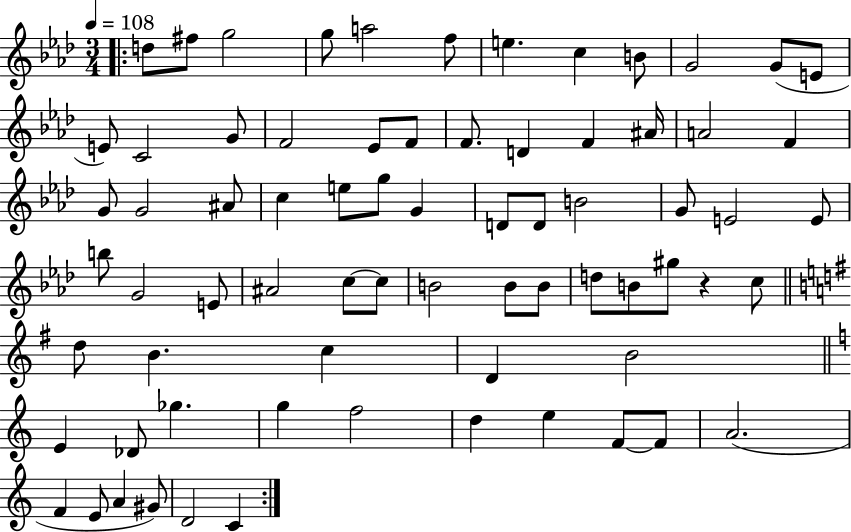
{
  \clef treble
  \numericTimeSignature
  \time 3/4
  \key aes \major
  \tempo 4 = 108
  \repeat volta 2 { \bar ".|:" d''8 fis''8 g''2 | g''8 a''2 f''8 | e''4. c''4 b'8 | g'2 g'8( e'8 | \break e'8) c'2 g'8 | f'2 ees'8 f'8 | f'8. d'4 f'4 ais'16 | a'2 f'4 | \break g'8 g'2 ais'8 | c''4 e''8 g''8 g'4 | d'8 d'8 b'2 | g'8 e'2 e'8 | \break b''8 g'2 e'8 | ais'2 c''8~ c''8 | b'2 b'8 b'8 | d''8 b'8 gis''8 r4 c''8 | \break \bar "||" \break \key g \major d''8 b'4. c''4 | d'4 b'2 | \bar "||" \break \key c \major e'4 des'8 ges''4. | g''4 f''2 | d''4 e''4 f'8~ f'8 | a'2.( | \break f'4 e'8 a'4 gis'8) | d'2 c'4 | }
}